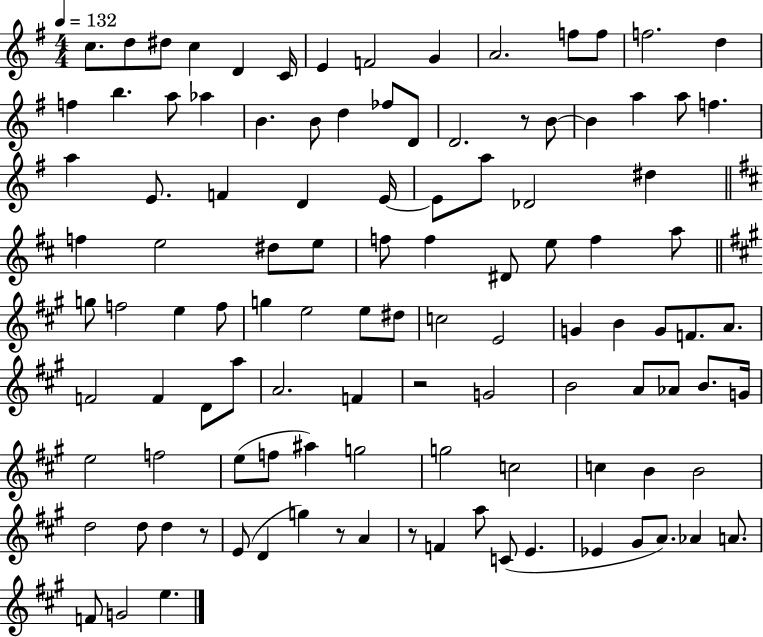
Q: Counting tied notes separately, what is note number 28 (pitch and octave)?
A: A5